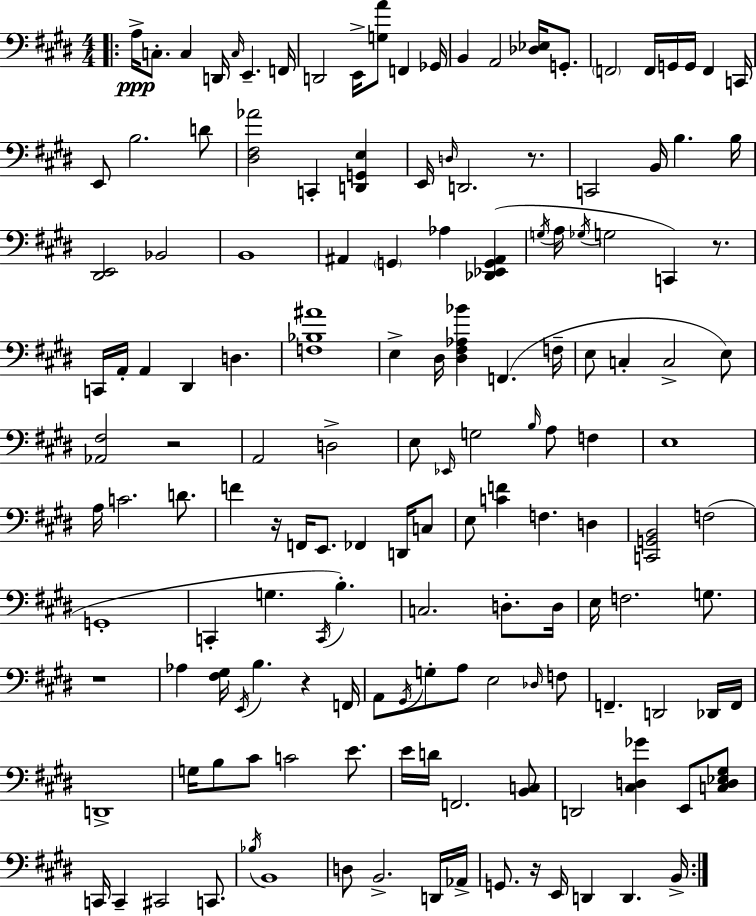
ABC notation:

X:1
T:
M:4/4
L:1/8
K:E clef=bass
|: !ppp!!accent!A,/2 .=C,3/2 =C,2 =D,,/2 {=C,/2} !tenuto!E,,3 =F,,/2 | =D,,4 !accent!E,,/2 [=G,A] =F,,2 _G,,/2 | B,,2 A,,4 [_D,_E,]/2 .=G,,3/2 | =F,,4 =F,,/2 =G,,/2 =G,,/2 =F,,2 =C,,/2 |
E,, B,6 =D | [D,F,_A]4 .=C,,2 [=D,,=G,,E,]2 | E,,/2 {=D,/2} =D,,6 z3/2 | =C,,4 B,,/2 B,3 B,/2 |
[D,,E,,]4 _B,,4 | B,,8 | ^A,,2 =G,,2 _A,2 ([_D,,_E,,=G,,^A,,]2 | {/=G,/2} A,/2 {/_G,/2} =G,4 =C,,2) z3/2 |
=C,,/2 .A,,/2 A,,2 D,,2 =D,3 | [=F,_B,^A]8 | !accent!E,2 D,/2 [D,F,_A,_B]2 (=F,,3 !tenuto!=F,/2 | E, .=C,2 !accent!=C,4 E,) |
[_A,,F,]4 z4 | A,,4 !accent!=D,4 | E, {_E,,/2} =G,4 {B,/2} A, =F,2 | E,8 |
A,/2 =C6 =D3/2 | =F2 z/2 =F,,/2 E,,3/2 _F,,2 =D,,/2 =C, | E, [=C=F]2 =F,3 =D,2 | [=C,,=G,,B,,]4 (=F,4 |
.=G,,8 | .=C,,2 =G,3 {/=C,,/2} .B,3) | =C,6 .=D,3/2 =D,/2 | E,/2 =F,6 =G,3/2 |
z8 | _A,2 [F,G,]/2 {/E,,/2} B,3 z2 =F,,/2 | A,, {/G,,/2} .=G, A, E,4 {_D,/2} =F, | !tenuto!=F,,3 =D,,4 _D,,/2 =F,,/2 |
!accent!=D,,8 | =G,/2 B, C =C4 E3/2 | E/2 =D/2 =F,,6 [B,,=C,] | =D,,4 [C,=D,_G]2 E,, [=C,=D,_E,^G,] |
=C,,/2 !tenuto!=C,,2 ^C,,4 =C,,3/2 | {/_B,/2} =B,,8 | =D, !accent!B,,6 =D,,/2 !accent!_A,,/2 | =G,,3/2 z/2 E,,/2 =D,,2 =D,,3 !accent!B,,/2 :|